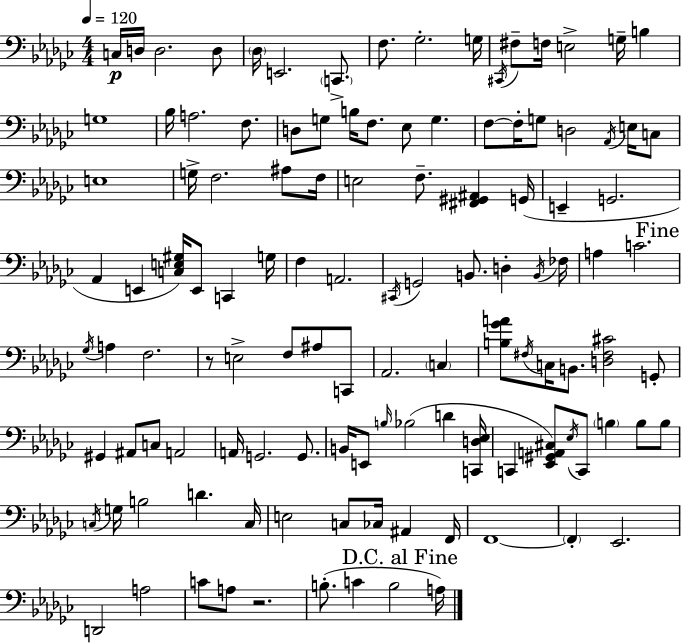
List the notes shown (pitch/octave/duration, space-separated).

C3/s D3/s D3/h. D3/e Db3/s E2/h. C2/e. F3/e. Gb3/h. G3/s {C#2/s} F#3/e F3/s E3/h G3/s B3/q G3/w Bb3/s A3/h. F3/e. D3/e G3/e B3/s F3/e. Eb3/e G3/q. F3/e F3/s G3/e D3/h {Ab2/s} E3/s C3/e E3/w G3/s F3/h. A#3/e F3/s E3/h F3/e. [F#2,G#2,A#2]/q G2/s E2/q G2/h. Ab2/q E2/q [C3,E3,G#3]/s E2/e C2/q G3/s F3/q A2/h. {C#2/s} G2/h B2/e. D3/q {B2/s} Fb3/s A3/q C4/h. {Gb3/s} A3/q F3/h. R/e E3/h F3/e A#3/e C2/e Ab2/h. C3/q [B3,Gb4,A4]/e {F#3/s} C3/s B2/e. [D3,F#3,C#4]/h G2/e G#2/q A#2/e C3/e A2/h A2/s G2/h. G2/e. B2/s E2/e {B3/s} Bb3/h D4/q [C2,D3,Eb3]/s C2/q [Eb2,G#2,A2,C#3]/e {Eb3/s} C2/e B3/q B3/e B3/e {C3/s} G3/s B3/h D4/q. C3/s E3/h C3/e Cb3/s A#2/q F2/s F2/w F2/q Eb2/h. D2/h A3/h C4/e A3/e R/h. B3/e. C4/q B3/h A3/s